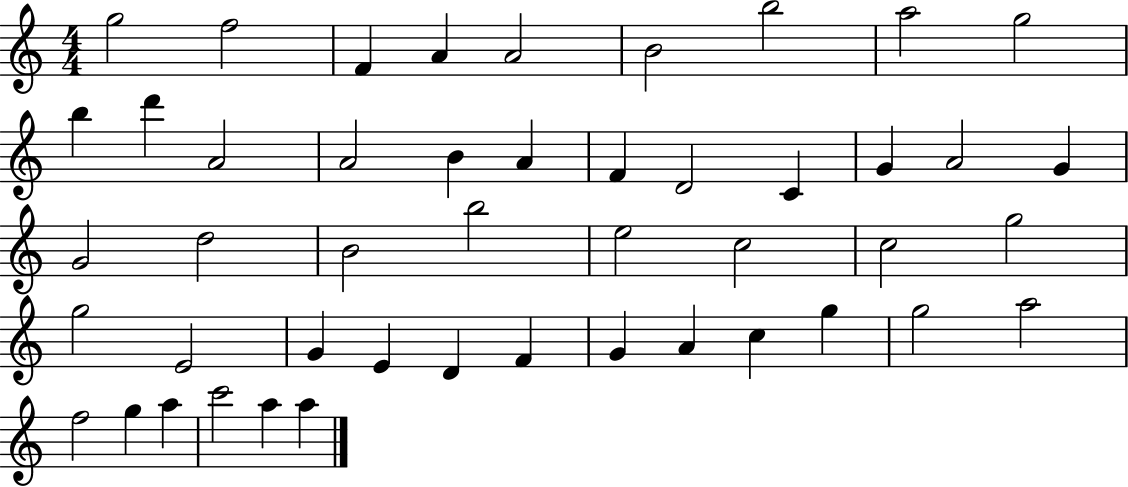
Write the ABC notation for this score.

X:1
T:
M:4/4
L:1/8
K:C
g4 f4 | F2 A2 A4 | B4 b4 | a4 g4 |
b2 d'2 A4 | A4 B2 A2 | F2 D4 C2 | G2 A4 G2 |
G4 d4 | B4 b4 | e4 c4 | c4 g4 |
g4 E4 | G2 E2 D2 F2 | G2 A2 c2 g2 | g4 a4 |
f4 g2 a2 | c'4 a2 a2 |]